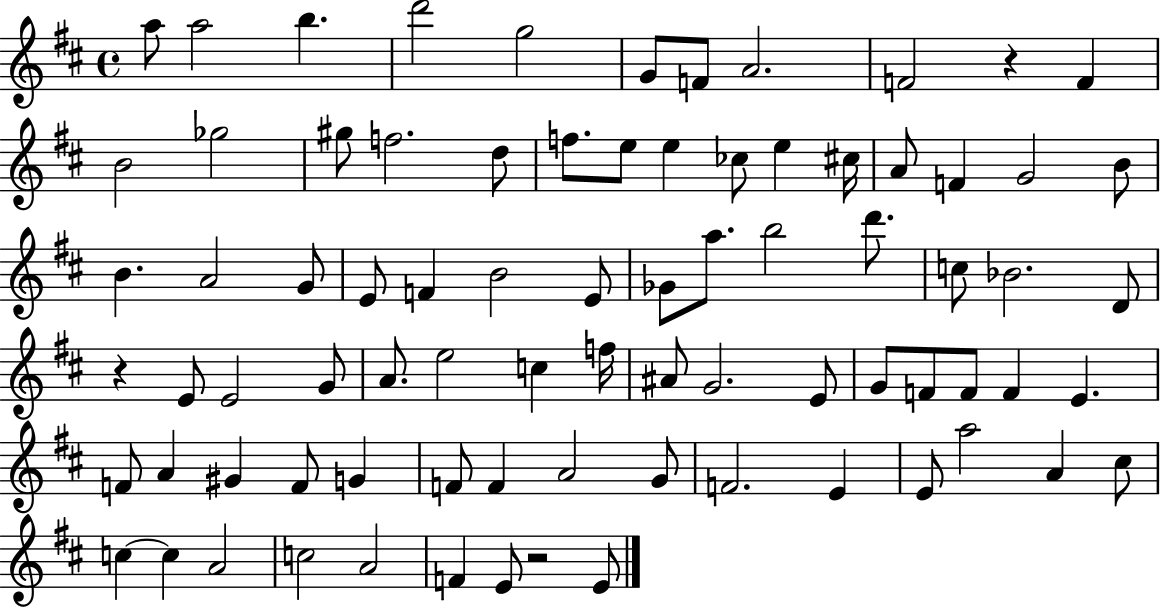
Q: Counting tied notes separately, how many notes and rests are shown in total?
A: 80